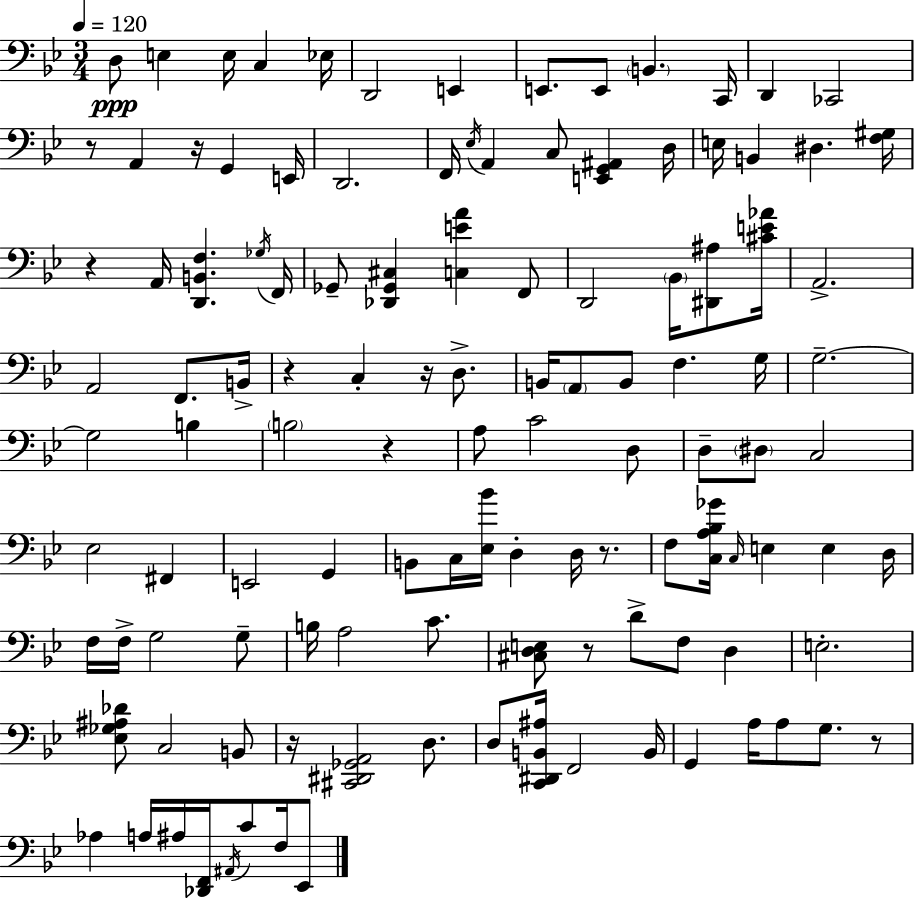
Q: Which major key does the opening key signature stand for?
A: Bb major